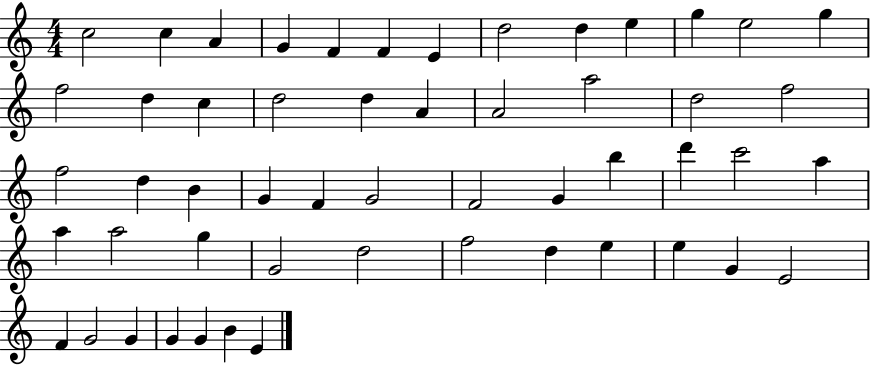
X:1
T:
M:4/4
L:1/8
K:C
c4 c2 A2 | G2 F2 F2 E2 | d4 d2 e2 | g2 e4 g2 |
f4 d2 c2 | d4 d2 A2 | A4 a4 | d4 f4 |
f4 d2 B2 | G2 F2 G4 | F4 G2 b2 | d'2 c'4 a2 |
a2 a4 g2 | G4 d4 | f4 d2 e2 | e2 G2 E4 |
F2 G4 G2 | G2 G2 B2 E2 |]